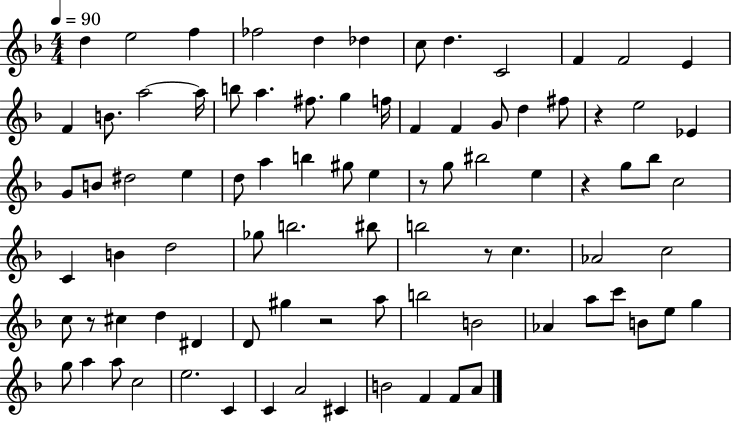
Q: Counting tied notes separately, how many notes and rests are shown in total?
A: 87